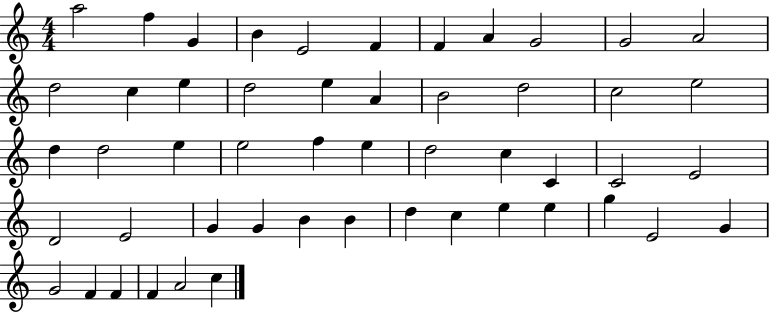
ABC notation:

X:1
T:
M:4/4
L:1/8
K:C
a4 f2 G2 | B2 E4 F2 | F2 A2 G4 | G4 A4 |
d4 c2 e2 | d4 e2 A2 | B4 d4 | c4 e4 |
d2 d4 e2 | e4 f2 e2 | d4 c2 C2 | C4 E4 |
D4 E4 | G2 G2 B2 B2 | d2 c2 e2 e2 | g2 E4 G2 |
G4 F2 F2 | F2 A4 c2 |]